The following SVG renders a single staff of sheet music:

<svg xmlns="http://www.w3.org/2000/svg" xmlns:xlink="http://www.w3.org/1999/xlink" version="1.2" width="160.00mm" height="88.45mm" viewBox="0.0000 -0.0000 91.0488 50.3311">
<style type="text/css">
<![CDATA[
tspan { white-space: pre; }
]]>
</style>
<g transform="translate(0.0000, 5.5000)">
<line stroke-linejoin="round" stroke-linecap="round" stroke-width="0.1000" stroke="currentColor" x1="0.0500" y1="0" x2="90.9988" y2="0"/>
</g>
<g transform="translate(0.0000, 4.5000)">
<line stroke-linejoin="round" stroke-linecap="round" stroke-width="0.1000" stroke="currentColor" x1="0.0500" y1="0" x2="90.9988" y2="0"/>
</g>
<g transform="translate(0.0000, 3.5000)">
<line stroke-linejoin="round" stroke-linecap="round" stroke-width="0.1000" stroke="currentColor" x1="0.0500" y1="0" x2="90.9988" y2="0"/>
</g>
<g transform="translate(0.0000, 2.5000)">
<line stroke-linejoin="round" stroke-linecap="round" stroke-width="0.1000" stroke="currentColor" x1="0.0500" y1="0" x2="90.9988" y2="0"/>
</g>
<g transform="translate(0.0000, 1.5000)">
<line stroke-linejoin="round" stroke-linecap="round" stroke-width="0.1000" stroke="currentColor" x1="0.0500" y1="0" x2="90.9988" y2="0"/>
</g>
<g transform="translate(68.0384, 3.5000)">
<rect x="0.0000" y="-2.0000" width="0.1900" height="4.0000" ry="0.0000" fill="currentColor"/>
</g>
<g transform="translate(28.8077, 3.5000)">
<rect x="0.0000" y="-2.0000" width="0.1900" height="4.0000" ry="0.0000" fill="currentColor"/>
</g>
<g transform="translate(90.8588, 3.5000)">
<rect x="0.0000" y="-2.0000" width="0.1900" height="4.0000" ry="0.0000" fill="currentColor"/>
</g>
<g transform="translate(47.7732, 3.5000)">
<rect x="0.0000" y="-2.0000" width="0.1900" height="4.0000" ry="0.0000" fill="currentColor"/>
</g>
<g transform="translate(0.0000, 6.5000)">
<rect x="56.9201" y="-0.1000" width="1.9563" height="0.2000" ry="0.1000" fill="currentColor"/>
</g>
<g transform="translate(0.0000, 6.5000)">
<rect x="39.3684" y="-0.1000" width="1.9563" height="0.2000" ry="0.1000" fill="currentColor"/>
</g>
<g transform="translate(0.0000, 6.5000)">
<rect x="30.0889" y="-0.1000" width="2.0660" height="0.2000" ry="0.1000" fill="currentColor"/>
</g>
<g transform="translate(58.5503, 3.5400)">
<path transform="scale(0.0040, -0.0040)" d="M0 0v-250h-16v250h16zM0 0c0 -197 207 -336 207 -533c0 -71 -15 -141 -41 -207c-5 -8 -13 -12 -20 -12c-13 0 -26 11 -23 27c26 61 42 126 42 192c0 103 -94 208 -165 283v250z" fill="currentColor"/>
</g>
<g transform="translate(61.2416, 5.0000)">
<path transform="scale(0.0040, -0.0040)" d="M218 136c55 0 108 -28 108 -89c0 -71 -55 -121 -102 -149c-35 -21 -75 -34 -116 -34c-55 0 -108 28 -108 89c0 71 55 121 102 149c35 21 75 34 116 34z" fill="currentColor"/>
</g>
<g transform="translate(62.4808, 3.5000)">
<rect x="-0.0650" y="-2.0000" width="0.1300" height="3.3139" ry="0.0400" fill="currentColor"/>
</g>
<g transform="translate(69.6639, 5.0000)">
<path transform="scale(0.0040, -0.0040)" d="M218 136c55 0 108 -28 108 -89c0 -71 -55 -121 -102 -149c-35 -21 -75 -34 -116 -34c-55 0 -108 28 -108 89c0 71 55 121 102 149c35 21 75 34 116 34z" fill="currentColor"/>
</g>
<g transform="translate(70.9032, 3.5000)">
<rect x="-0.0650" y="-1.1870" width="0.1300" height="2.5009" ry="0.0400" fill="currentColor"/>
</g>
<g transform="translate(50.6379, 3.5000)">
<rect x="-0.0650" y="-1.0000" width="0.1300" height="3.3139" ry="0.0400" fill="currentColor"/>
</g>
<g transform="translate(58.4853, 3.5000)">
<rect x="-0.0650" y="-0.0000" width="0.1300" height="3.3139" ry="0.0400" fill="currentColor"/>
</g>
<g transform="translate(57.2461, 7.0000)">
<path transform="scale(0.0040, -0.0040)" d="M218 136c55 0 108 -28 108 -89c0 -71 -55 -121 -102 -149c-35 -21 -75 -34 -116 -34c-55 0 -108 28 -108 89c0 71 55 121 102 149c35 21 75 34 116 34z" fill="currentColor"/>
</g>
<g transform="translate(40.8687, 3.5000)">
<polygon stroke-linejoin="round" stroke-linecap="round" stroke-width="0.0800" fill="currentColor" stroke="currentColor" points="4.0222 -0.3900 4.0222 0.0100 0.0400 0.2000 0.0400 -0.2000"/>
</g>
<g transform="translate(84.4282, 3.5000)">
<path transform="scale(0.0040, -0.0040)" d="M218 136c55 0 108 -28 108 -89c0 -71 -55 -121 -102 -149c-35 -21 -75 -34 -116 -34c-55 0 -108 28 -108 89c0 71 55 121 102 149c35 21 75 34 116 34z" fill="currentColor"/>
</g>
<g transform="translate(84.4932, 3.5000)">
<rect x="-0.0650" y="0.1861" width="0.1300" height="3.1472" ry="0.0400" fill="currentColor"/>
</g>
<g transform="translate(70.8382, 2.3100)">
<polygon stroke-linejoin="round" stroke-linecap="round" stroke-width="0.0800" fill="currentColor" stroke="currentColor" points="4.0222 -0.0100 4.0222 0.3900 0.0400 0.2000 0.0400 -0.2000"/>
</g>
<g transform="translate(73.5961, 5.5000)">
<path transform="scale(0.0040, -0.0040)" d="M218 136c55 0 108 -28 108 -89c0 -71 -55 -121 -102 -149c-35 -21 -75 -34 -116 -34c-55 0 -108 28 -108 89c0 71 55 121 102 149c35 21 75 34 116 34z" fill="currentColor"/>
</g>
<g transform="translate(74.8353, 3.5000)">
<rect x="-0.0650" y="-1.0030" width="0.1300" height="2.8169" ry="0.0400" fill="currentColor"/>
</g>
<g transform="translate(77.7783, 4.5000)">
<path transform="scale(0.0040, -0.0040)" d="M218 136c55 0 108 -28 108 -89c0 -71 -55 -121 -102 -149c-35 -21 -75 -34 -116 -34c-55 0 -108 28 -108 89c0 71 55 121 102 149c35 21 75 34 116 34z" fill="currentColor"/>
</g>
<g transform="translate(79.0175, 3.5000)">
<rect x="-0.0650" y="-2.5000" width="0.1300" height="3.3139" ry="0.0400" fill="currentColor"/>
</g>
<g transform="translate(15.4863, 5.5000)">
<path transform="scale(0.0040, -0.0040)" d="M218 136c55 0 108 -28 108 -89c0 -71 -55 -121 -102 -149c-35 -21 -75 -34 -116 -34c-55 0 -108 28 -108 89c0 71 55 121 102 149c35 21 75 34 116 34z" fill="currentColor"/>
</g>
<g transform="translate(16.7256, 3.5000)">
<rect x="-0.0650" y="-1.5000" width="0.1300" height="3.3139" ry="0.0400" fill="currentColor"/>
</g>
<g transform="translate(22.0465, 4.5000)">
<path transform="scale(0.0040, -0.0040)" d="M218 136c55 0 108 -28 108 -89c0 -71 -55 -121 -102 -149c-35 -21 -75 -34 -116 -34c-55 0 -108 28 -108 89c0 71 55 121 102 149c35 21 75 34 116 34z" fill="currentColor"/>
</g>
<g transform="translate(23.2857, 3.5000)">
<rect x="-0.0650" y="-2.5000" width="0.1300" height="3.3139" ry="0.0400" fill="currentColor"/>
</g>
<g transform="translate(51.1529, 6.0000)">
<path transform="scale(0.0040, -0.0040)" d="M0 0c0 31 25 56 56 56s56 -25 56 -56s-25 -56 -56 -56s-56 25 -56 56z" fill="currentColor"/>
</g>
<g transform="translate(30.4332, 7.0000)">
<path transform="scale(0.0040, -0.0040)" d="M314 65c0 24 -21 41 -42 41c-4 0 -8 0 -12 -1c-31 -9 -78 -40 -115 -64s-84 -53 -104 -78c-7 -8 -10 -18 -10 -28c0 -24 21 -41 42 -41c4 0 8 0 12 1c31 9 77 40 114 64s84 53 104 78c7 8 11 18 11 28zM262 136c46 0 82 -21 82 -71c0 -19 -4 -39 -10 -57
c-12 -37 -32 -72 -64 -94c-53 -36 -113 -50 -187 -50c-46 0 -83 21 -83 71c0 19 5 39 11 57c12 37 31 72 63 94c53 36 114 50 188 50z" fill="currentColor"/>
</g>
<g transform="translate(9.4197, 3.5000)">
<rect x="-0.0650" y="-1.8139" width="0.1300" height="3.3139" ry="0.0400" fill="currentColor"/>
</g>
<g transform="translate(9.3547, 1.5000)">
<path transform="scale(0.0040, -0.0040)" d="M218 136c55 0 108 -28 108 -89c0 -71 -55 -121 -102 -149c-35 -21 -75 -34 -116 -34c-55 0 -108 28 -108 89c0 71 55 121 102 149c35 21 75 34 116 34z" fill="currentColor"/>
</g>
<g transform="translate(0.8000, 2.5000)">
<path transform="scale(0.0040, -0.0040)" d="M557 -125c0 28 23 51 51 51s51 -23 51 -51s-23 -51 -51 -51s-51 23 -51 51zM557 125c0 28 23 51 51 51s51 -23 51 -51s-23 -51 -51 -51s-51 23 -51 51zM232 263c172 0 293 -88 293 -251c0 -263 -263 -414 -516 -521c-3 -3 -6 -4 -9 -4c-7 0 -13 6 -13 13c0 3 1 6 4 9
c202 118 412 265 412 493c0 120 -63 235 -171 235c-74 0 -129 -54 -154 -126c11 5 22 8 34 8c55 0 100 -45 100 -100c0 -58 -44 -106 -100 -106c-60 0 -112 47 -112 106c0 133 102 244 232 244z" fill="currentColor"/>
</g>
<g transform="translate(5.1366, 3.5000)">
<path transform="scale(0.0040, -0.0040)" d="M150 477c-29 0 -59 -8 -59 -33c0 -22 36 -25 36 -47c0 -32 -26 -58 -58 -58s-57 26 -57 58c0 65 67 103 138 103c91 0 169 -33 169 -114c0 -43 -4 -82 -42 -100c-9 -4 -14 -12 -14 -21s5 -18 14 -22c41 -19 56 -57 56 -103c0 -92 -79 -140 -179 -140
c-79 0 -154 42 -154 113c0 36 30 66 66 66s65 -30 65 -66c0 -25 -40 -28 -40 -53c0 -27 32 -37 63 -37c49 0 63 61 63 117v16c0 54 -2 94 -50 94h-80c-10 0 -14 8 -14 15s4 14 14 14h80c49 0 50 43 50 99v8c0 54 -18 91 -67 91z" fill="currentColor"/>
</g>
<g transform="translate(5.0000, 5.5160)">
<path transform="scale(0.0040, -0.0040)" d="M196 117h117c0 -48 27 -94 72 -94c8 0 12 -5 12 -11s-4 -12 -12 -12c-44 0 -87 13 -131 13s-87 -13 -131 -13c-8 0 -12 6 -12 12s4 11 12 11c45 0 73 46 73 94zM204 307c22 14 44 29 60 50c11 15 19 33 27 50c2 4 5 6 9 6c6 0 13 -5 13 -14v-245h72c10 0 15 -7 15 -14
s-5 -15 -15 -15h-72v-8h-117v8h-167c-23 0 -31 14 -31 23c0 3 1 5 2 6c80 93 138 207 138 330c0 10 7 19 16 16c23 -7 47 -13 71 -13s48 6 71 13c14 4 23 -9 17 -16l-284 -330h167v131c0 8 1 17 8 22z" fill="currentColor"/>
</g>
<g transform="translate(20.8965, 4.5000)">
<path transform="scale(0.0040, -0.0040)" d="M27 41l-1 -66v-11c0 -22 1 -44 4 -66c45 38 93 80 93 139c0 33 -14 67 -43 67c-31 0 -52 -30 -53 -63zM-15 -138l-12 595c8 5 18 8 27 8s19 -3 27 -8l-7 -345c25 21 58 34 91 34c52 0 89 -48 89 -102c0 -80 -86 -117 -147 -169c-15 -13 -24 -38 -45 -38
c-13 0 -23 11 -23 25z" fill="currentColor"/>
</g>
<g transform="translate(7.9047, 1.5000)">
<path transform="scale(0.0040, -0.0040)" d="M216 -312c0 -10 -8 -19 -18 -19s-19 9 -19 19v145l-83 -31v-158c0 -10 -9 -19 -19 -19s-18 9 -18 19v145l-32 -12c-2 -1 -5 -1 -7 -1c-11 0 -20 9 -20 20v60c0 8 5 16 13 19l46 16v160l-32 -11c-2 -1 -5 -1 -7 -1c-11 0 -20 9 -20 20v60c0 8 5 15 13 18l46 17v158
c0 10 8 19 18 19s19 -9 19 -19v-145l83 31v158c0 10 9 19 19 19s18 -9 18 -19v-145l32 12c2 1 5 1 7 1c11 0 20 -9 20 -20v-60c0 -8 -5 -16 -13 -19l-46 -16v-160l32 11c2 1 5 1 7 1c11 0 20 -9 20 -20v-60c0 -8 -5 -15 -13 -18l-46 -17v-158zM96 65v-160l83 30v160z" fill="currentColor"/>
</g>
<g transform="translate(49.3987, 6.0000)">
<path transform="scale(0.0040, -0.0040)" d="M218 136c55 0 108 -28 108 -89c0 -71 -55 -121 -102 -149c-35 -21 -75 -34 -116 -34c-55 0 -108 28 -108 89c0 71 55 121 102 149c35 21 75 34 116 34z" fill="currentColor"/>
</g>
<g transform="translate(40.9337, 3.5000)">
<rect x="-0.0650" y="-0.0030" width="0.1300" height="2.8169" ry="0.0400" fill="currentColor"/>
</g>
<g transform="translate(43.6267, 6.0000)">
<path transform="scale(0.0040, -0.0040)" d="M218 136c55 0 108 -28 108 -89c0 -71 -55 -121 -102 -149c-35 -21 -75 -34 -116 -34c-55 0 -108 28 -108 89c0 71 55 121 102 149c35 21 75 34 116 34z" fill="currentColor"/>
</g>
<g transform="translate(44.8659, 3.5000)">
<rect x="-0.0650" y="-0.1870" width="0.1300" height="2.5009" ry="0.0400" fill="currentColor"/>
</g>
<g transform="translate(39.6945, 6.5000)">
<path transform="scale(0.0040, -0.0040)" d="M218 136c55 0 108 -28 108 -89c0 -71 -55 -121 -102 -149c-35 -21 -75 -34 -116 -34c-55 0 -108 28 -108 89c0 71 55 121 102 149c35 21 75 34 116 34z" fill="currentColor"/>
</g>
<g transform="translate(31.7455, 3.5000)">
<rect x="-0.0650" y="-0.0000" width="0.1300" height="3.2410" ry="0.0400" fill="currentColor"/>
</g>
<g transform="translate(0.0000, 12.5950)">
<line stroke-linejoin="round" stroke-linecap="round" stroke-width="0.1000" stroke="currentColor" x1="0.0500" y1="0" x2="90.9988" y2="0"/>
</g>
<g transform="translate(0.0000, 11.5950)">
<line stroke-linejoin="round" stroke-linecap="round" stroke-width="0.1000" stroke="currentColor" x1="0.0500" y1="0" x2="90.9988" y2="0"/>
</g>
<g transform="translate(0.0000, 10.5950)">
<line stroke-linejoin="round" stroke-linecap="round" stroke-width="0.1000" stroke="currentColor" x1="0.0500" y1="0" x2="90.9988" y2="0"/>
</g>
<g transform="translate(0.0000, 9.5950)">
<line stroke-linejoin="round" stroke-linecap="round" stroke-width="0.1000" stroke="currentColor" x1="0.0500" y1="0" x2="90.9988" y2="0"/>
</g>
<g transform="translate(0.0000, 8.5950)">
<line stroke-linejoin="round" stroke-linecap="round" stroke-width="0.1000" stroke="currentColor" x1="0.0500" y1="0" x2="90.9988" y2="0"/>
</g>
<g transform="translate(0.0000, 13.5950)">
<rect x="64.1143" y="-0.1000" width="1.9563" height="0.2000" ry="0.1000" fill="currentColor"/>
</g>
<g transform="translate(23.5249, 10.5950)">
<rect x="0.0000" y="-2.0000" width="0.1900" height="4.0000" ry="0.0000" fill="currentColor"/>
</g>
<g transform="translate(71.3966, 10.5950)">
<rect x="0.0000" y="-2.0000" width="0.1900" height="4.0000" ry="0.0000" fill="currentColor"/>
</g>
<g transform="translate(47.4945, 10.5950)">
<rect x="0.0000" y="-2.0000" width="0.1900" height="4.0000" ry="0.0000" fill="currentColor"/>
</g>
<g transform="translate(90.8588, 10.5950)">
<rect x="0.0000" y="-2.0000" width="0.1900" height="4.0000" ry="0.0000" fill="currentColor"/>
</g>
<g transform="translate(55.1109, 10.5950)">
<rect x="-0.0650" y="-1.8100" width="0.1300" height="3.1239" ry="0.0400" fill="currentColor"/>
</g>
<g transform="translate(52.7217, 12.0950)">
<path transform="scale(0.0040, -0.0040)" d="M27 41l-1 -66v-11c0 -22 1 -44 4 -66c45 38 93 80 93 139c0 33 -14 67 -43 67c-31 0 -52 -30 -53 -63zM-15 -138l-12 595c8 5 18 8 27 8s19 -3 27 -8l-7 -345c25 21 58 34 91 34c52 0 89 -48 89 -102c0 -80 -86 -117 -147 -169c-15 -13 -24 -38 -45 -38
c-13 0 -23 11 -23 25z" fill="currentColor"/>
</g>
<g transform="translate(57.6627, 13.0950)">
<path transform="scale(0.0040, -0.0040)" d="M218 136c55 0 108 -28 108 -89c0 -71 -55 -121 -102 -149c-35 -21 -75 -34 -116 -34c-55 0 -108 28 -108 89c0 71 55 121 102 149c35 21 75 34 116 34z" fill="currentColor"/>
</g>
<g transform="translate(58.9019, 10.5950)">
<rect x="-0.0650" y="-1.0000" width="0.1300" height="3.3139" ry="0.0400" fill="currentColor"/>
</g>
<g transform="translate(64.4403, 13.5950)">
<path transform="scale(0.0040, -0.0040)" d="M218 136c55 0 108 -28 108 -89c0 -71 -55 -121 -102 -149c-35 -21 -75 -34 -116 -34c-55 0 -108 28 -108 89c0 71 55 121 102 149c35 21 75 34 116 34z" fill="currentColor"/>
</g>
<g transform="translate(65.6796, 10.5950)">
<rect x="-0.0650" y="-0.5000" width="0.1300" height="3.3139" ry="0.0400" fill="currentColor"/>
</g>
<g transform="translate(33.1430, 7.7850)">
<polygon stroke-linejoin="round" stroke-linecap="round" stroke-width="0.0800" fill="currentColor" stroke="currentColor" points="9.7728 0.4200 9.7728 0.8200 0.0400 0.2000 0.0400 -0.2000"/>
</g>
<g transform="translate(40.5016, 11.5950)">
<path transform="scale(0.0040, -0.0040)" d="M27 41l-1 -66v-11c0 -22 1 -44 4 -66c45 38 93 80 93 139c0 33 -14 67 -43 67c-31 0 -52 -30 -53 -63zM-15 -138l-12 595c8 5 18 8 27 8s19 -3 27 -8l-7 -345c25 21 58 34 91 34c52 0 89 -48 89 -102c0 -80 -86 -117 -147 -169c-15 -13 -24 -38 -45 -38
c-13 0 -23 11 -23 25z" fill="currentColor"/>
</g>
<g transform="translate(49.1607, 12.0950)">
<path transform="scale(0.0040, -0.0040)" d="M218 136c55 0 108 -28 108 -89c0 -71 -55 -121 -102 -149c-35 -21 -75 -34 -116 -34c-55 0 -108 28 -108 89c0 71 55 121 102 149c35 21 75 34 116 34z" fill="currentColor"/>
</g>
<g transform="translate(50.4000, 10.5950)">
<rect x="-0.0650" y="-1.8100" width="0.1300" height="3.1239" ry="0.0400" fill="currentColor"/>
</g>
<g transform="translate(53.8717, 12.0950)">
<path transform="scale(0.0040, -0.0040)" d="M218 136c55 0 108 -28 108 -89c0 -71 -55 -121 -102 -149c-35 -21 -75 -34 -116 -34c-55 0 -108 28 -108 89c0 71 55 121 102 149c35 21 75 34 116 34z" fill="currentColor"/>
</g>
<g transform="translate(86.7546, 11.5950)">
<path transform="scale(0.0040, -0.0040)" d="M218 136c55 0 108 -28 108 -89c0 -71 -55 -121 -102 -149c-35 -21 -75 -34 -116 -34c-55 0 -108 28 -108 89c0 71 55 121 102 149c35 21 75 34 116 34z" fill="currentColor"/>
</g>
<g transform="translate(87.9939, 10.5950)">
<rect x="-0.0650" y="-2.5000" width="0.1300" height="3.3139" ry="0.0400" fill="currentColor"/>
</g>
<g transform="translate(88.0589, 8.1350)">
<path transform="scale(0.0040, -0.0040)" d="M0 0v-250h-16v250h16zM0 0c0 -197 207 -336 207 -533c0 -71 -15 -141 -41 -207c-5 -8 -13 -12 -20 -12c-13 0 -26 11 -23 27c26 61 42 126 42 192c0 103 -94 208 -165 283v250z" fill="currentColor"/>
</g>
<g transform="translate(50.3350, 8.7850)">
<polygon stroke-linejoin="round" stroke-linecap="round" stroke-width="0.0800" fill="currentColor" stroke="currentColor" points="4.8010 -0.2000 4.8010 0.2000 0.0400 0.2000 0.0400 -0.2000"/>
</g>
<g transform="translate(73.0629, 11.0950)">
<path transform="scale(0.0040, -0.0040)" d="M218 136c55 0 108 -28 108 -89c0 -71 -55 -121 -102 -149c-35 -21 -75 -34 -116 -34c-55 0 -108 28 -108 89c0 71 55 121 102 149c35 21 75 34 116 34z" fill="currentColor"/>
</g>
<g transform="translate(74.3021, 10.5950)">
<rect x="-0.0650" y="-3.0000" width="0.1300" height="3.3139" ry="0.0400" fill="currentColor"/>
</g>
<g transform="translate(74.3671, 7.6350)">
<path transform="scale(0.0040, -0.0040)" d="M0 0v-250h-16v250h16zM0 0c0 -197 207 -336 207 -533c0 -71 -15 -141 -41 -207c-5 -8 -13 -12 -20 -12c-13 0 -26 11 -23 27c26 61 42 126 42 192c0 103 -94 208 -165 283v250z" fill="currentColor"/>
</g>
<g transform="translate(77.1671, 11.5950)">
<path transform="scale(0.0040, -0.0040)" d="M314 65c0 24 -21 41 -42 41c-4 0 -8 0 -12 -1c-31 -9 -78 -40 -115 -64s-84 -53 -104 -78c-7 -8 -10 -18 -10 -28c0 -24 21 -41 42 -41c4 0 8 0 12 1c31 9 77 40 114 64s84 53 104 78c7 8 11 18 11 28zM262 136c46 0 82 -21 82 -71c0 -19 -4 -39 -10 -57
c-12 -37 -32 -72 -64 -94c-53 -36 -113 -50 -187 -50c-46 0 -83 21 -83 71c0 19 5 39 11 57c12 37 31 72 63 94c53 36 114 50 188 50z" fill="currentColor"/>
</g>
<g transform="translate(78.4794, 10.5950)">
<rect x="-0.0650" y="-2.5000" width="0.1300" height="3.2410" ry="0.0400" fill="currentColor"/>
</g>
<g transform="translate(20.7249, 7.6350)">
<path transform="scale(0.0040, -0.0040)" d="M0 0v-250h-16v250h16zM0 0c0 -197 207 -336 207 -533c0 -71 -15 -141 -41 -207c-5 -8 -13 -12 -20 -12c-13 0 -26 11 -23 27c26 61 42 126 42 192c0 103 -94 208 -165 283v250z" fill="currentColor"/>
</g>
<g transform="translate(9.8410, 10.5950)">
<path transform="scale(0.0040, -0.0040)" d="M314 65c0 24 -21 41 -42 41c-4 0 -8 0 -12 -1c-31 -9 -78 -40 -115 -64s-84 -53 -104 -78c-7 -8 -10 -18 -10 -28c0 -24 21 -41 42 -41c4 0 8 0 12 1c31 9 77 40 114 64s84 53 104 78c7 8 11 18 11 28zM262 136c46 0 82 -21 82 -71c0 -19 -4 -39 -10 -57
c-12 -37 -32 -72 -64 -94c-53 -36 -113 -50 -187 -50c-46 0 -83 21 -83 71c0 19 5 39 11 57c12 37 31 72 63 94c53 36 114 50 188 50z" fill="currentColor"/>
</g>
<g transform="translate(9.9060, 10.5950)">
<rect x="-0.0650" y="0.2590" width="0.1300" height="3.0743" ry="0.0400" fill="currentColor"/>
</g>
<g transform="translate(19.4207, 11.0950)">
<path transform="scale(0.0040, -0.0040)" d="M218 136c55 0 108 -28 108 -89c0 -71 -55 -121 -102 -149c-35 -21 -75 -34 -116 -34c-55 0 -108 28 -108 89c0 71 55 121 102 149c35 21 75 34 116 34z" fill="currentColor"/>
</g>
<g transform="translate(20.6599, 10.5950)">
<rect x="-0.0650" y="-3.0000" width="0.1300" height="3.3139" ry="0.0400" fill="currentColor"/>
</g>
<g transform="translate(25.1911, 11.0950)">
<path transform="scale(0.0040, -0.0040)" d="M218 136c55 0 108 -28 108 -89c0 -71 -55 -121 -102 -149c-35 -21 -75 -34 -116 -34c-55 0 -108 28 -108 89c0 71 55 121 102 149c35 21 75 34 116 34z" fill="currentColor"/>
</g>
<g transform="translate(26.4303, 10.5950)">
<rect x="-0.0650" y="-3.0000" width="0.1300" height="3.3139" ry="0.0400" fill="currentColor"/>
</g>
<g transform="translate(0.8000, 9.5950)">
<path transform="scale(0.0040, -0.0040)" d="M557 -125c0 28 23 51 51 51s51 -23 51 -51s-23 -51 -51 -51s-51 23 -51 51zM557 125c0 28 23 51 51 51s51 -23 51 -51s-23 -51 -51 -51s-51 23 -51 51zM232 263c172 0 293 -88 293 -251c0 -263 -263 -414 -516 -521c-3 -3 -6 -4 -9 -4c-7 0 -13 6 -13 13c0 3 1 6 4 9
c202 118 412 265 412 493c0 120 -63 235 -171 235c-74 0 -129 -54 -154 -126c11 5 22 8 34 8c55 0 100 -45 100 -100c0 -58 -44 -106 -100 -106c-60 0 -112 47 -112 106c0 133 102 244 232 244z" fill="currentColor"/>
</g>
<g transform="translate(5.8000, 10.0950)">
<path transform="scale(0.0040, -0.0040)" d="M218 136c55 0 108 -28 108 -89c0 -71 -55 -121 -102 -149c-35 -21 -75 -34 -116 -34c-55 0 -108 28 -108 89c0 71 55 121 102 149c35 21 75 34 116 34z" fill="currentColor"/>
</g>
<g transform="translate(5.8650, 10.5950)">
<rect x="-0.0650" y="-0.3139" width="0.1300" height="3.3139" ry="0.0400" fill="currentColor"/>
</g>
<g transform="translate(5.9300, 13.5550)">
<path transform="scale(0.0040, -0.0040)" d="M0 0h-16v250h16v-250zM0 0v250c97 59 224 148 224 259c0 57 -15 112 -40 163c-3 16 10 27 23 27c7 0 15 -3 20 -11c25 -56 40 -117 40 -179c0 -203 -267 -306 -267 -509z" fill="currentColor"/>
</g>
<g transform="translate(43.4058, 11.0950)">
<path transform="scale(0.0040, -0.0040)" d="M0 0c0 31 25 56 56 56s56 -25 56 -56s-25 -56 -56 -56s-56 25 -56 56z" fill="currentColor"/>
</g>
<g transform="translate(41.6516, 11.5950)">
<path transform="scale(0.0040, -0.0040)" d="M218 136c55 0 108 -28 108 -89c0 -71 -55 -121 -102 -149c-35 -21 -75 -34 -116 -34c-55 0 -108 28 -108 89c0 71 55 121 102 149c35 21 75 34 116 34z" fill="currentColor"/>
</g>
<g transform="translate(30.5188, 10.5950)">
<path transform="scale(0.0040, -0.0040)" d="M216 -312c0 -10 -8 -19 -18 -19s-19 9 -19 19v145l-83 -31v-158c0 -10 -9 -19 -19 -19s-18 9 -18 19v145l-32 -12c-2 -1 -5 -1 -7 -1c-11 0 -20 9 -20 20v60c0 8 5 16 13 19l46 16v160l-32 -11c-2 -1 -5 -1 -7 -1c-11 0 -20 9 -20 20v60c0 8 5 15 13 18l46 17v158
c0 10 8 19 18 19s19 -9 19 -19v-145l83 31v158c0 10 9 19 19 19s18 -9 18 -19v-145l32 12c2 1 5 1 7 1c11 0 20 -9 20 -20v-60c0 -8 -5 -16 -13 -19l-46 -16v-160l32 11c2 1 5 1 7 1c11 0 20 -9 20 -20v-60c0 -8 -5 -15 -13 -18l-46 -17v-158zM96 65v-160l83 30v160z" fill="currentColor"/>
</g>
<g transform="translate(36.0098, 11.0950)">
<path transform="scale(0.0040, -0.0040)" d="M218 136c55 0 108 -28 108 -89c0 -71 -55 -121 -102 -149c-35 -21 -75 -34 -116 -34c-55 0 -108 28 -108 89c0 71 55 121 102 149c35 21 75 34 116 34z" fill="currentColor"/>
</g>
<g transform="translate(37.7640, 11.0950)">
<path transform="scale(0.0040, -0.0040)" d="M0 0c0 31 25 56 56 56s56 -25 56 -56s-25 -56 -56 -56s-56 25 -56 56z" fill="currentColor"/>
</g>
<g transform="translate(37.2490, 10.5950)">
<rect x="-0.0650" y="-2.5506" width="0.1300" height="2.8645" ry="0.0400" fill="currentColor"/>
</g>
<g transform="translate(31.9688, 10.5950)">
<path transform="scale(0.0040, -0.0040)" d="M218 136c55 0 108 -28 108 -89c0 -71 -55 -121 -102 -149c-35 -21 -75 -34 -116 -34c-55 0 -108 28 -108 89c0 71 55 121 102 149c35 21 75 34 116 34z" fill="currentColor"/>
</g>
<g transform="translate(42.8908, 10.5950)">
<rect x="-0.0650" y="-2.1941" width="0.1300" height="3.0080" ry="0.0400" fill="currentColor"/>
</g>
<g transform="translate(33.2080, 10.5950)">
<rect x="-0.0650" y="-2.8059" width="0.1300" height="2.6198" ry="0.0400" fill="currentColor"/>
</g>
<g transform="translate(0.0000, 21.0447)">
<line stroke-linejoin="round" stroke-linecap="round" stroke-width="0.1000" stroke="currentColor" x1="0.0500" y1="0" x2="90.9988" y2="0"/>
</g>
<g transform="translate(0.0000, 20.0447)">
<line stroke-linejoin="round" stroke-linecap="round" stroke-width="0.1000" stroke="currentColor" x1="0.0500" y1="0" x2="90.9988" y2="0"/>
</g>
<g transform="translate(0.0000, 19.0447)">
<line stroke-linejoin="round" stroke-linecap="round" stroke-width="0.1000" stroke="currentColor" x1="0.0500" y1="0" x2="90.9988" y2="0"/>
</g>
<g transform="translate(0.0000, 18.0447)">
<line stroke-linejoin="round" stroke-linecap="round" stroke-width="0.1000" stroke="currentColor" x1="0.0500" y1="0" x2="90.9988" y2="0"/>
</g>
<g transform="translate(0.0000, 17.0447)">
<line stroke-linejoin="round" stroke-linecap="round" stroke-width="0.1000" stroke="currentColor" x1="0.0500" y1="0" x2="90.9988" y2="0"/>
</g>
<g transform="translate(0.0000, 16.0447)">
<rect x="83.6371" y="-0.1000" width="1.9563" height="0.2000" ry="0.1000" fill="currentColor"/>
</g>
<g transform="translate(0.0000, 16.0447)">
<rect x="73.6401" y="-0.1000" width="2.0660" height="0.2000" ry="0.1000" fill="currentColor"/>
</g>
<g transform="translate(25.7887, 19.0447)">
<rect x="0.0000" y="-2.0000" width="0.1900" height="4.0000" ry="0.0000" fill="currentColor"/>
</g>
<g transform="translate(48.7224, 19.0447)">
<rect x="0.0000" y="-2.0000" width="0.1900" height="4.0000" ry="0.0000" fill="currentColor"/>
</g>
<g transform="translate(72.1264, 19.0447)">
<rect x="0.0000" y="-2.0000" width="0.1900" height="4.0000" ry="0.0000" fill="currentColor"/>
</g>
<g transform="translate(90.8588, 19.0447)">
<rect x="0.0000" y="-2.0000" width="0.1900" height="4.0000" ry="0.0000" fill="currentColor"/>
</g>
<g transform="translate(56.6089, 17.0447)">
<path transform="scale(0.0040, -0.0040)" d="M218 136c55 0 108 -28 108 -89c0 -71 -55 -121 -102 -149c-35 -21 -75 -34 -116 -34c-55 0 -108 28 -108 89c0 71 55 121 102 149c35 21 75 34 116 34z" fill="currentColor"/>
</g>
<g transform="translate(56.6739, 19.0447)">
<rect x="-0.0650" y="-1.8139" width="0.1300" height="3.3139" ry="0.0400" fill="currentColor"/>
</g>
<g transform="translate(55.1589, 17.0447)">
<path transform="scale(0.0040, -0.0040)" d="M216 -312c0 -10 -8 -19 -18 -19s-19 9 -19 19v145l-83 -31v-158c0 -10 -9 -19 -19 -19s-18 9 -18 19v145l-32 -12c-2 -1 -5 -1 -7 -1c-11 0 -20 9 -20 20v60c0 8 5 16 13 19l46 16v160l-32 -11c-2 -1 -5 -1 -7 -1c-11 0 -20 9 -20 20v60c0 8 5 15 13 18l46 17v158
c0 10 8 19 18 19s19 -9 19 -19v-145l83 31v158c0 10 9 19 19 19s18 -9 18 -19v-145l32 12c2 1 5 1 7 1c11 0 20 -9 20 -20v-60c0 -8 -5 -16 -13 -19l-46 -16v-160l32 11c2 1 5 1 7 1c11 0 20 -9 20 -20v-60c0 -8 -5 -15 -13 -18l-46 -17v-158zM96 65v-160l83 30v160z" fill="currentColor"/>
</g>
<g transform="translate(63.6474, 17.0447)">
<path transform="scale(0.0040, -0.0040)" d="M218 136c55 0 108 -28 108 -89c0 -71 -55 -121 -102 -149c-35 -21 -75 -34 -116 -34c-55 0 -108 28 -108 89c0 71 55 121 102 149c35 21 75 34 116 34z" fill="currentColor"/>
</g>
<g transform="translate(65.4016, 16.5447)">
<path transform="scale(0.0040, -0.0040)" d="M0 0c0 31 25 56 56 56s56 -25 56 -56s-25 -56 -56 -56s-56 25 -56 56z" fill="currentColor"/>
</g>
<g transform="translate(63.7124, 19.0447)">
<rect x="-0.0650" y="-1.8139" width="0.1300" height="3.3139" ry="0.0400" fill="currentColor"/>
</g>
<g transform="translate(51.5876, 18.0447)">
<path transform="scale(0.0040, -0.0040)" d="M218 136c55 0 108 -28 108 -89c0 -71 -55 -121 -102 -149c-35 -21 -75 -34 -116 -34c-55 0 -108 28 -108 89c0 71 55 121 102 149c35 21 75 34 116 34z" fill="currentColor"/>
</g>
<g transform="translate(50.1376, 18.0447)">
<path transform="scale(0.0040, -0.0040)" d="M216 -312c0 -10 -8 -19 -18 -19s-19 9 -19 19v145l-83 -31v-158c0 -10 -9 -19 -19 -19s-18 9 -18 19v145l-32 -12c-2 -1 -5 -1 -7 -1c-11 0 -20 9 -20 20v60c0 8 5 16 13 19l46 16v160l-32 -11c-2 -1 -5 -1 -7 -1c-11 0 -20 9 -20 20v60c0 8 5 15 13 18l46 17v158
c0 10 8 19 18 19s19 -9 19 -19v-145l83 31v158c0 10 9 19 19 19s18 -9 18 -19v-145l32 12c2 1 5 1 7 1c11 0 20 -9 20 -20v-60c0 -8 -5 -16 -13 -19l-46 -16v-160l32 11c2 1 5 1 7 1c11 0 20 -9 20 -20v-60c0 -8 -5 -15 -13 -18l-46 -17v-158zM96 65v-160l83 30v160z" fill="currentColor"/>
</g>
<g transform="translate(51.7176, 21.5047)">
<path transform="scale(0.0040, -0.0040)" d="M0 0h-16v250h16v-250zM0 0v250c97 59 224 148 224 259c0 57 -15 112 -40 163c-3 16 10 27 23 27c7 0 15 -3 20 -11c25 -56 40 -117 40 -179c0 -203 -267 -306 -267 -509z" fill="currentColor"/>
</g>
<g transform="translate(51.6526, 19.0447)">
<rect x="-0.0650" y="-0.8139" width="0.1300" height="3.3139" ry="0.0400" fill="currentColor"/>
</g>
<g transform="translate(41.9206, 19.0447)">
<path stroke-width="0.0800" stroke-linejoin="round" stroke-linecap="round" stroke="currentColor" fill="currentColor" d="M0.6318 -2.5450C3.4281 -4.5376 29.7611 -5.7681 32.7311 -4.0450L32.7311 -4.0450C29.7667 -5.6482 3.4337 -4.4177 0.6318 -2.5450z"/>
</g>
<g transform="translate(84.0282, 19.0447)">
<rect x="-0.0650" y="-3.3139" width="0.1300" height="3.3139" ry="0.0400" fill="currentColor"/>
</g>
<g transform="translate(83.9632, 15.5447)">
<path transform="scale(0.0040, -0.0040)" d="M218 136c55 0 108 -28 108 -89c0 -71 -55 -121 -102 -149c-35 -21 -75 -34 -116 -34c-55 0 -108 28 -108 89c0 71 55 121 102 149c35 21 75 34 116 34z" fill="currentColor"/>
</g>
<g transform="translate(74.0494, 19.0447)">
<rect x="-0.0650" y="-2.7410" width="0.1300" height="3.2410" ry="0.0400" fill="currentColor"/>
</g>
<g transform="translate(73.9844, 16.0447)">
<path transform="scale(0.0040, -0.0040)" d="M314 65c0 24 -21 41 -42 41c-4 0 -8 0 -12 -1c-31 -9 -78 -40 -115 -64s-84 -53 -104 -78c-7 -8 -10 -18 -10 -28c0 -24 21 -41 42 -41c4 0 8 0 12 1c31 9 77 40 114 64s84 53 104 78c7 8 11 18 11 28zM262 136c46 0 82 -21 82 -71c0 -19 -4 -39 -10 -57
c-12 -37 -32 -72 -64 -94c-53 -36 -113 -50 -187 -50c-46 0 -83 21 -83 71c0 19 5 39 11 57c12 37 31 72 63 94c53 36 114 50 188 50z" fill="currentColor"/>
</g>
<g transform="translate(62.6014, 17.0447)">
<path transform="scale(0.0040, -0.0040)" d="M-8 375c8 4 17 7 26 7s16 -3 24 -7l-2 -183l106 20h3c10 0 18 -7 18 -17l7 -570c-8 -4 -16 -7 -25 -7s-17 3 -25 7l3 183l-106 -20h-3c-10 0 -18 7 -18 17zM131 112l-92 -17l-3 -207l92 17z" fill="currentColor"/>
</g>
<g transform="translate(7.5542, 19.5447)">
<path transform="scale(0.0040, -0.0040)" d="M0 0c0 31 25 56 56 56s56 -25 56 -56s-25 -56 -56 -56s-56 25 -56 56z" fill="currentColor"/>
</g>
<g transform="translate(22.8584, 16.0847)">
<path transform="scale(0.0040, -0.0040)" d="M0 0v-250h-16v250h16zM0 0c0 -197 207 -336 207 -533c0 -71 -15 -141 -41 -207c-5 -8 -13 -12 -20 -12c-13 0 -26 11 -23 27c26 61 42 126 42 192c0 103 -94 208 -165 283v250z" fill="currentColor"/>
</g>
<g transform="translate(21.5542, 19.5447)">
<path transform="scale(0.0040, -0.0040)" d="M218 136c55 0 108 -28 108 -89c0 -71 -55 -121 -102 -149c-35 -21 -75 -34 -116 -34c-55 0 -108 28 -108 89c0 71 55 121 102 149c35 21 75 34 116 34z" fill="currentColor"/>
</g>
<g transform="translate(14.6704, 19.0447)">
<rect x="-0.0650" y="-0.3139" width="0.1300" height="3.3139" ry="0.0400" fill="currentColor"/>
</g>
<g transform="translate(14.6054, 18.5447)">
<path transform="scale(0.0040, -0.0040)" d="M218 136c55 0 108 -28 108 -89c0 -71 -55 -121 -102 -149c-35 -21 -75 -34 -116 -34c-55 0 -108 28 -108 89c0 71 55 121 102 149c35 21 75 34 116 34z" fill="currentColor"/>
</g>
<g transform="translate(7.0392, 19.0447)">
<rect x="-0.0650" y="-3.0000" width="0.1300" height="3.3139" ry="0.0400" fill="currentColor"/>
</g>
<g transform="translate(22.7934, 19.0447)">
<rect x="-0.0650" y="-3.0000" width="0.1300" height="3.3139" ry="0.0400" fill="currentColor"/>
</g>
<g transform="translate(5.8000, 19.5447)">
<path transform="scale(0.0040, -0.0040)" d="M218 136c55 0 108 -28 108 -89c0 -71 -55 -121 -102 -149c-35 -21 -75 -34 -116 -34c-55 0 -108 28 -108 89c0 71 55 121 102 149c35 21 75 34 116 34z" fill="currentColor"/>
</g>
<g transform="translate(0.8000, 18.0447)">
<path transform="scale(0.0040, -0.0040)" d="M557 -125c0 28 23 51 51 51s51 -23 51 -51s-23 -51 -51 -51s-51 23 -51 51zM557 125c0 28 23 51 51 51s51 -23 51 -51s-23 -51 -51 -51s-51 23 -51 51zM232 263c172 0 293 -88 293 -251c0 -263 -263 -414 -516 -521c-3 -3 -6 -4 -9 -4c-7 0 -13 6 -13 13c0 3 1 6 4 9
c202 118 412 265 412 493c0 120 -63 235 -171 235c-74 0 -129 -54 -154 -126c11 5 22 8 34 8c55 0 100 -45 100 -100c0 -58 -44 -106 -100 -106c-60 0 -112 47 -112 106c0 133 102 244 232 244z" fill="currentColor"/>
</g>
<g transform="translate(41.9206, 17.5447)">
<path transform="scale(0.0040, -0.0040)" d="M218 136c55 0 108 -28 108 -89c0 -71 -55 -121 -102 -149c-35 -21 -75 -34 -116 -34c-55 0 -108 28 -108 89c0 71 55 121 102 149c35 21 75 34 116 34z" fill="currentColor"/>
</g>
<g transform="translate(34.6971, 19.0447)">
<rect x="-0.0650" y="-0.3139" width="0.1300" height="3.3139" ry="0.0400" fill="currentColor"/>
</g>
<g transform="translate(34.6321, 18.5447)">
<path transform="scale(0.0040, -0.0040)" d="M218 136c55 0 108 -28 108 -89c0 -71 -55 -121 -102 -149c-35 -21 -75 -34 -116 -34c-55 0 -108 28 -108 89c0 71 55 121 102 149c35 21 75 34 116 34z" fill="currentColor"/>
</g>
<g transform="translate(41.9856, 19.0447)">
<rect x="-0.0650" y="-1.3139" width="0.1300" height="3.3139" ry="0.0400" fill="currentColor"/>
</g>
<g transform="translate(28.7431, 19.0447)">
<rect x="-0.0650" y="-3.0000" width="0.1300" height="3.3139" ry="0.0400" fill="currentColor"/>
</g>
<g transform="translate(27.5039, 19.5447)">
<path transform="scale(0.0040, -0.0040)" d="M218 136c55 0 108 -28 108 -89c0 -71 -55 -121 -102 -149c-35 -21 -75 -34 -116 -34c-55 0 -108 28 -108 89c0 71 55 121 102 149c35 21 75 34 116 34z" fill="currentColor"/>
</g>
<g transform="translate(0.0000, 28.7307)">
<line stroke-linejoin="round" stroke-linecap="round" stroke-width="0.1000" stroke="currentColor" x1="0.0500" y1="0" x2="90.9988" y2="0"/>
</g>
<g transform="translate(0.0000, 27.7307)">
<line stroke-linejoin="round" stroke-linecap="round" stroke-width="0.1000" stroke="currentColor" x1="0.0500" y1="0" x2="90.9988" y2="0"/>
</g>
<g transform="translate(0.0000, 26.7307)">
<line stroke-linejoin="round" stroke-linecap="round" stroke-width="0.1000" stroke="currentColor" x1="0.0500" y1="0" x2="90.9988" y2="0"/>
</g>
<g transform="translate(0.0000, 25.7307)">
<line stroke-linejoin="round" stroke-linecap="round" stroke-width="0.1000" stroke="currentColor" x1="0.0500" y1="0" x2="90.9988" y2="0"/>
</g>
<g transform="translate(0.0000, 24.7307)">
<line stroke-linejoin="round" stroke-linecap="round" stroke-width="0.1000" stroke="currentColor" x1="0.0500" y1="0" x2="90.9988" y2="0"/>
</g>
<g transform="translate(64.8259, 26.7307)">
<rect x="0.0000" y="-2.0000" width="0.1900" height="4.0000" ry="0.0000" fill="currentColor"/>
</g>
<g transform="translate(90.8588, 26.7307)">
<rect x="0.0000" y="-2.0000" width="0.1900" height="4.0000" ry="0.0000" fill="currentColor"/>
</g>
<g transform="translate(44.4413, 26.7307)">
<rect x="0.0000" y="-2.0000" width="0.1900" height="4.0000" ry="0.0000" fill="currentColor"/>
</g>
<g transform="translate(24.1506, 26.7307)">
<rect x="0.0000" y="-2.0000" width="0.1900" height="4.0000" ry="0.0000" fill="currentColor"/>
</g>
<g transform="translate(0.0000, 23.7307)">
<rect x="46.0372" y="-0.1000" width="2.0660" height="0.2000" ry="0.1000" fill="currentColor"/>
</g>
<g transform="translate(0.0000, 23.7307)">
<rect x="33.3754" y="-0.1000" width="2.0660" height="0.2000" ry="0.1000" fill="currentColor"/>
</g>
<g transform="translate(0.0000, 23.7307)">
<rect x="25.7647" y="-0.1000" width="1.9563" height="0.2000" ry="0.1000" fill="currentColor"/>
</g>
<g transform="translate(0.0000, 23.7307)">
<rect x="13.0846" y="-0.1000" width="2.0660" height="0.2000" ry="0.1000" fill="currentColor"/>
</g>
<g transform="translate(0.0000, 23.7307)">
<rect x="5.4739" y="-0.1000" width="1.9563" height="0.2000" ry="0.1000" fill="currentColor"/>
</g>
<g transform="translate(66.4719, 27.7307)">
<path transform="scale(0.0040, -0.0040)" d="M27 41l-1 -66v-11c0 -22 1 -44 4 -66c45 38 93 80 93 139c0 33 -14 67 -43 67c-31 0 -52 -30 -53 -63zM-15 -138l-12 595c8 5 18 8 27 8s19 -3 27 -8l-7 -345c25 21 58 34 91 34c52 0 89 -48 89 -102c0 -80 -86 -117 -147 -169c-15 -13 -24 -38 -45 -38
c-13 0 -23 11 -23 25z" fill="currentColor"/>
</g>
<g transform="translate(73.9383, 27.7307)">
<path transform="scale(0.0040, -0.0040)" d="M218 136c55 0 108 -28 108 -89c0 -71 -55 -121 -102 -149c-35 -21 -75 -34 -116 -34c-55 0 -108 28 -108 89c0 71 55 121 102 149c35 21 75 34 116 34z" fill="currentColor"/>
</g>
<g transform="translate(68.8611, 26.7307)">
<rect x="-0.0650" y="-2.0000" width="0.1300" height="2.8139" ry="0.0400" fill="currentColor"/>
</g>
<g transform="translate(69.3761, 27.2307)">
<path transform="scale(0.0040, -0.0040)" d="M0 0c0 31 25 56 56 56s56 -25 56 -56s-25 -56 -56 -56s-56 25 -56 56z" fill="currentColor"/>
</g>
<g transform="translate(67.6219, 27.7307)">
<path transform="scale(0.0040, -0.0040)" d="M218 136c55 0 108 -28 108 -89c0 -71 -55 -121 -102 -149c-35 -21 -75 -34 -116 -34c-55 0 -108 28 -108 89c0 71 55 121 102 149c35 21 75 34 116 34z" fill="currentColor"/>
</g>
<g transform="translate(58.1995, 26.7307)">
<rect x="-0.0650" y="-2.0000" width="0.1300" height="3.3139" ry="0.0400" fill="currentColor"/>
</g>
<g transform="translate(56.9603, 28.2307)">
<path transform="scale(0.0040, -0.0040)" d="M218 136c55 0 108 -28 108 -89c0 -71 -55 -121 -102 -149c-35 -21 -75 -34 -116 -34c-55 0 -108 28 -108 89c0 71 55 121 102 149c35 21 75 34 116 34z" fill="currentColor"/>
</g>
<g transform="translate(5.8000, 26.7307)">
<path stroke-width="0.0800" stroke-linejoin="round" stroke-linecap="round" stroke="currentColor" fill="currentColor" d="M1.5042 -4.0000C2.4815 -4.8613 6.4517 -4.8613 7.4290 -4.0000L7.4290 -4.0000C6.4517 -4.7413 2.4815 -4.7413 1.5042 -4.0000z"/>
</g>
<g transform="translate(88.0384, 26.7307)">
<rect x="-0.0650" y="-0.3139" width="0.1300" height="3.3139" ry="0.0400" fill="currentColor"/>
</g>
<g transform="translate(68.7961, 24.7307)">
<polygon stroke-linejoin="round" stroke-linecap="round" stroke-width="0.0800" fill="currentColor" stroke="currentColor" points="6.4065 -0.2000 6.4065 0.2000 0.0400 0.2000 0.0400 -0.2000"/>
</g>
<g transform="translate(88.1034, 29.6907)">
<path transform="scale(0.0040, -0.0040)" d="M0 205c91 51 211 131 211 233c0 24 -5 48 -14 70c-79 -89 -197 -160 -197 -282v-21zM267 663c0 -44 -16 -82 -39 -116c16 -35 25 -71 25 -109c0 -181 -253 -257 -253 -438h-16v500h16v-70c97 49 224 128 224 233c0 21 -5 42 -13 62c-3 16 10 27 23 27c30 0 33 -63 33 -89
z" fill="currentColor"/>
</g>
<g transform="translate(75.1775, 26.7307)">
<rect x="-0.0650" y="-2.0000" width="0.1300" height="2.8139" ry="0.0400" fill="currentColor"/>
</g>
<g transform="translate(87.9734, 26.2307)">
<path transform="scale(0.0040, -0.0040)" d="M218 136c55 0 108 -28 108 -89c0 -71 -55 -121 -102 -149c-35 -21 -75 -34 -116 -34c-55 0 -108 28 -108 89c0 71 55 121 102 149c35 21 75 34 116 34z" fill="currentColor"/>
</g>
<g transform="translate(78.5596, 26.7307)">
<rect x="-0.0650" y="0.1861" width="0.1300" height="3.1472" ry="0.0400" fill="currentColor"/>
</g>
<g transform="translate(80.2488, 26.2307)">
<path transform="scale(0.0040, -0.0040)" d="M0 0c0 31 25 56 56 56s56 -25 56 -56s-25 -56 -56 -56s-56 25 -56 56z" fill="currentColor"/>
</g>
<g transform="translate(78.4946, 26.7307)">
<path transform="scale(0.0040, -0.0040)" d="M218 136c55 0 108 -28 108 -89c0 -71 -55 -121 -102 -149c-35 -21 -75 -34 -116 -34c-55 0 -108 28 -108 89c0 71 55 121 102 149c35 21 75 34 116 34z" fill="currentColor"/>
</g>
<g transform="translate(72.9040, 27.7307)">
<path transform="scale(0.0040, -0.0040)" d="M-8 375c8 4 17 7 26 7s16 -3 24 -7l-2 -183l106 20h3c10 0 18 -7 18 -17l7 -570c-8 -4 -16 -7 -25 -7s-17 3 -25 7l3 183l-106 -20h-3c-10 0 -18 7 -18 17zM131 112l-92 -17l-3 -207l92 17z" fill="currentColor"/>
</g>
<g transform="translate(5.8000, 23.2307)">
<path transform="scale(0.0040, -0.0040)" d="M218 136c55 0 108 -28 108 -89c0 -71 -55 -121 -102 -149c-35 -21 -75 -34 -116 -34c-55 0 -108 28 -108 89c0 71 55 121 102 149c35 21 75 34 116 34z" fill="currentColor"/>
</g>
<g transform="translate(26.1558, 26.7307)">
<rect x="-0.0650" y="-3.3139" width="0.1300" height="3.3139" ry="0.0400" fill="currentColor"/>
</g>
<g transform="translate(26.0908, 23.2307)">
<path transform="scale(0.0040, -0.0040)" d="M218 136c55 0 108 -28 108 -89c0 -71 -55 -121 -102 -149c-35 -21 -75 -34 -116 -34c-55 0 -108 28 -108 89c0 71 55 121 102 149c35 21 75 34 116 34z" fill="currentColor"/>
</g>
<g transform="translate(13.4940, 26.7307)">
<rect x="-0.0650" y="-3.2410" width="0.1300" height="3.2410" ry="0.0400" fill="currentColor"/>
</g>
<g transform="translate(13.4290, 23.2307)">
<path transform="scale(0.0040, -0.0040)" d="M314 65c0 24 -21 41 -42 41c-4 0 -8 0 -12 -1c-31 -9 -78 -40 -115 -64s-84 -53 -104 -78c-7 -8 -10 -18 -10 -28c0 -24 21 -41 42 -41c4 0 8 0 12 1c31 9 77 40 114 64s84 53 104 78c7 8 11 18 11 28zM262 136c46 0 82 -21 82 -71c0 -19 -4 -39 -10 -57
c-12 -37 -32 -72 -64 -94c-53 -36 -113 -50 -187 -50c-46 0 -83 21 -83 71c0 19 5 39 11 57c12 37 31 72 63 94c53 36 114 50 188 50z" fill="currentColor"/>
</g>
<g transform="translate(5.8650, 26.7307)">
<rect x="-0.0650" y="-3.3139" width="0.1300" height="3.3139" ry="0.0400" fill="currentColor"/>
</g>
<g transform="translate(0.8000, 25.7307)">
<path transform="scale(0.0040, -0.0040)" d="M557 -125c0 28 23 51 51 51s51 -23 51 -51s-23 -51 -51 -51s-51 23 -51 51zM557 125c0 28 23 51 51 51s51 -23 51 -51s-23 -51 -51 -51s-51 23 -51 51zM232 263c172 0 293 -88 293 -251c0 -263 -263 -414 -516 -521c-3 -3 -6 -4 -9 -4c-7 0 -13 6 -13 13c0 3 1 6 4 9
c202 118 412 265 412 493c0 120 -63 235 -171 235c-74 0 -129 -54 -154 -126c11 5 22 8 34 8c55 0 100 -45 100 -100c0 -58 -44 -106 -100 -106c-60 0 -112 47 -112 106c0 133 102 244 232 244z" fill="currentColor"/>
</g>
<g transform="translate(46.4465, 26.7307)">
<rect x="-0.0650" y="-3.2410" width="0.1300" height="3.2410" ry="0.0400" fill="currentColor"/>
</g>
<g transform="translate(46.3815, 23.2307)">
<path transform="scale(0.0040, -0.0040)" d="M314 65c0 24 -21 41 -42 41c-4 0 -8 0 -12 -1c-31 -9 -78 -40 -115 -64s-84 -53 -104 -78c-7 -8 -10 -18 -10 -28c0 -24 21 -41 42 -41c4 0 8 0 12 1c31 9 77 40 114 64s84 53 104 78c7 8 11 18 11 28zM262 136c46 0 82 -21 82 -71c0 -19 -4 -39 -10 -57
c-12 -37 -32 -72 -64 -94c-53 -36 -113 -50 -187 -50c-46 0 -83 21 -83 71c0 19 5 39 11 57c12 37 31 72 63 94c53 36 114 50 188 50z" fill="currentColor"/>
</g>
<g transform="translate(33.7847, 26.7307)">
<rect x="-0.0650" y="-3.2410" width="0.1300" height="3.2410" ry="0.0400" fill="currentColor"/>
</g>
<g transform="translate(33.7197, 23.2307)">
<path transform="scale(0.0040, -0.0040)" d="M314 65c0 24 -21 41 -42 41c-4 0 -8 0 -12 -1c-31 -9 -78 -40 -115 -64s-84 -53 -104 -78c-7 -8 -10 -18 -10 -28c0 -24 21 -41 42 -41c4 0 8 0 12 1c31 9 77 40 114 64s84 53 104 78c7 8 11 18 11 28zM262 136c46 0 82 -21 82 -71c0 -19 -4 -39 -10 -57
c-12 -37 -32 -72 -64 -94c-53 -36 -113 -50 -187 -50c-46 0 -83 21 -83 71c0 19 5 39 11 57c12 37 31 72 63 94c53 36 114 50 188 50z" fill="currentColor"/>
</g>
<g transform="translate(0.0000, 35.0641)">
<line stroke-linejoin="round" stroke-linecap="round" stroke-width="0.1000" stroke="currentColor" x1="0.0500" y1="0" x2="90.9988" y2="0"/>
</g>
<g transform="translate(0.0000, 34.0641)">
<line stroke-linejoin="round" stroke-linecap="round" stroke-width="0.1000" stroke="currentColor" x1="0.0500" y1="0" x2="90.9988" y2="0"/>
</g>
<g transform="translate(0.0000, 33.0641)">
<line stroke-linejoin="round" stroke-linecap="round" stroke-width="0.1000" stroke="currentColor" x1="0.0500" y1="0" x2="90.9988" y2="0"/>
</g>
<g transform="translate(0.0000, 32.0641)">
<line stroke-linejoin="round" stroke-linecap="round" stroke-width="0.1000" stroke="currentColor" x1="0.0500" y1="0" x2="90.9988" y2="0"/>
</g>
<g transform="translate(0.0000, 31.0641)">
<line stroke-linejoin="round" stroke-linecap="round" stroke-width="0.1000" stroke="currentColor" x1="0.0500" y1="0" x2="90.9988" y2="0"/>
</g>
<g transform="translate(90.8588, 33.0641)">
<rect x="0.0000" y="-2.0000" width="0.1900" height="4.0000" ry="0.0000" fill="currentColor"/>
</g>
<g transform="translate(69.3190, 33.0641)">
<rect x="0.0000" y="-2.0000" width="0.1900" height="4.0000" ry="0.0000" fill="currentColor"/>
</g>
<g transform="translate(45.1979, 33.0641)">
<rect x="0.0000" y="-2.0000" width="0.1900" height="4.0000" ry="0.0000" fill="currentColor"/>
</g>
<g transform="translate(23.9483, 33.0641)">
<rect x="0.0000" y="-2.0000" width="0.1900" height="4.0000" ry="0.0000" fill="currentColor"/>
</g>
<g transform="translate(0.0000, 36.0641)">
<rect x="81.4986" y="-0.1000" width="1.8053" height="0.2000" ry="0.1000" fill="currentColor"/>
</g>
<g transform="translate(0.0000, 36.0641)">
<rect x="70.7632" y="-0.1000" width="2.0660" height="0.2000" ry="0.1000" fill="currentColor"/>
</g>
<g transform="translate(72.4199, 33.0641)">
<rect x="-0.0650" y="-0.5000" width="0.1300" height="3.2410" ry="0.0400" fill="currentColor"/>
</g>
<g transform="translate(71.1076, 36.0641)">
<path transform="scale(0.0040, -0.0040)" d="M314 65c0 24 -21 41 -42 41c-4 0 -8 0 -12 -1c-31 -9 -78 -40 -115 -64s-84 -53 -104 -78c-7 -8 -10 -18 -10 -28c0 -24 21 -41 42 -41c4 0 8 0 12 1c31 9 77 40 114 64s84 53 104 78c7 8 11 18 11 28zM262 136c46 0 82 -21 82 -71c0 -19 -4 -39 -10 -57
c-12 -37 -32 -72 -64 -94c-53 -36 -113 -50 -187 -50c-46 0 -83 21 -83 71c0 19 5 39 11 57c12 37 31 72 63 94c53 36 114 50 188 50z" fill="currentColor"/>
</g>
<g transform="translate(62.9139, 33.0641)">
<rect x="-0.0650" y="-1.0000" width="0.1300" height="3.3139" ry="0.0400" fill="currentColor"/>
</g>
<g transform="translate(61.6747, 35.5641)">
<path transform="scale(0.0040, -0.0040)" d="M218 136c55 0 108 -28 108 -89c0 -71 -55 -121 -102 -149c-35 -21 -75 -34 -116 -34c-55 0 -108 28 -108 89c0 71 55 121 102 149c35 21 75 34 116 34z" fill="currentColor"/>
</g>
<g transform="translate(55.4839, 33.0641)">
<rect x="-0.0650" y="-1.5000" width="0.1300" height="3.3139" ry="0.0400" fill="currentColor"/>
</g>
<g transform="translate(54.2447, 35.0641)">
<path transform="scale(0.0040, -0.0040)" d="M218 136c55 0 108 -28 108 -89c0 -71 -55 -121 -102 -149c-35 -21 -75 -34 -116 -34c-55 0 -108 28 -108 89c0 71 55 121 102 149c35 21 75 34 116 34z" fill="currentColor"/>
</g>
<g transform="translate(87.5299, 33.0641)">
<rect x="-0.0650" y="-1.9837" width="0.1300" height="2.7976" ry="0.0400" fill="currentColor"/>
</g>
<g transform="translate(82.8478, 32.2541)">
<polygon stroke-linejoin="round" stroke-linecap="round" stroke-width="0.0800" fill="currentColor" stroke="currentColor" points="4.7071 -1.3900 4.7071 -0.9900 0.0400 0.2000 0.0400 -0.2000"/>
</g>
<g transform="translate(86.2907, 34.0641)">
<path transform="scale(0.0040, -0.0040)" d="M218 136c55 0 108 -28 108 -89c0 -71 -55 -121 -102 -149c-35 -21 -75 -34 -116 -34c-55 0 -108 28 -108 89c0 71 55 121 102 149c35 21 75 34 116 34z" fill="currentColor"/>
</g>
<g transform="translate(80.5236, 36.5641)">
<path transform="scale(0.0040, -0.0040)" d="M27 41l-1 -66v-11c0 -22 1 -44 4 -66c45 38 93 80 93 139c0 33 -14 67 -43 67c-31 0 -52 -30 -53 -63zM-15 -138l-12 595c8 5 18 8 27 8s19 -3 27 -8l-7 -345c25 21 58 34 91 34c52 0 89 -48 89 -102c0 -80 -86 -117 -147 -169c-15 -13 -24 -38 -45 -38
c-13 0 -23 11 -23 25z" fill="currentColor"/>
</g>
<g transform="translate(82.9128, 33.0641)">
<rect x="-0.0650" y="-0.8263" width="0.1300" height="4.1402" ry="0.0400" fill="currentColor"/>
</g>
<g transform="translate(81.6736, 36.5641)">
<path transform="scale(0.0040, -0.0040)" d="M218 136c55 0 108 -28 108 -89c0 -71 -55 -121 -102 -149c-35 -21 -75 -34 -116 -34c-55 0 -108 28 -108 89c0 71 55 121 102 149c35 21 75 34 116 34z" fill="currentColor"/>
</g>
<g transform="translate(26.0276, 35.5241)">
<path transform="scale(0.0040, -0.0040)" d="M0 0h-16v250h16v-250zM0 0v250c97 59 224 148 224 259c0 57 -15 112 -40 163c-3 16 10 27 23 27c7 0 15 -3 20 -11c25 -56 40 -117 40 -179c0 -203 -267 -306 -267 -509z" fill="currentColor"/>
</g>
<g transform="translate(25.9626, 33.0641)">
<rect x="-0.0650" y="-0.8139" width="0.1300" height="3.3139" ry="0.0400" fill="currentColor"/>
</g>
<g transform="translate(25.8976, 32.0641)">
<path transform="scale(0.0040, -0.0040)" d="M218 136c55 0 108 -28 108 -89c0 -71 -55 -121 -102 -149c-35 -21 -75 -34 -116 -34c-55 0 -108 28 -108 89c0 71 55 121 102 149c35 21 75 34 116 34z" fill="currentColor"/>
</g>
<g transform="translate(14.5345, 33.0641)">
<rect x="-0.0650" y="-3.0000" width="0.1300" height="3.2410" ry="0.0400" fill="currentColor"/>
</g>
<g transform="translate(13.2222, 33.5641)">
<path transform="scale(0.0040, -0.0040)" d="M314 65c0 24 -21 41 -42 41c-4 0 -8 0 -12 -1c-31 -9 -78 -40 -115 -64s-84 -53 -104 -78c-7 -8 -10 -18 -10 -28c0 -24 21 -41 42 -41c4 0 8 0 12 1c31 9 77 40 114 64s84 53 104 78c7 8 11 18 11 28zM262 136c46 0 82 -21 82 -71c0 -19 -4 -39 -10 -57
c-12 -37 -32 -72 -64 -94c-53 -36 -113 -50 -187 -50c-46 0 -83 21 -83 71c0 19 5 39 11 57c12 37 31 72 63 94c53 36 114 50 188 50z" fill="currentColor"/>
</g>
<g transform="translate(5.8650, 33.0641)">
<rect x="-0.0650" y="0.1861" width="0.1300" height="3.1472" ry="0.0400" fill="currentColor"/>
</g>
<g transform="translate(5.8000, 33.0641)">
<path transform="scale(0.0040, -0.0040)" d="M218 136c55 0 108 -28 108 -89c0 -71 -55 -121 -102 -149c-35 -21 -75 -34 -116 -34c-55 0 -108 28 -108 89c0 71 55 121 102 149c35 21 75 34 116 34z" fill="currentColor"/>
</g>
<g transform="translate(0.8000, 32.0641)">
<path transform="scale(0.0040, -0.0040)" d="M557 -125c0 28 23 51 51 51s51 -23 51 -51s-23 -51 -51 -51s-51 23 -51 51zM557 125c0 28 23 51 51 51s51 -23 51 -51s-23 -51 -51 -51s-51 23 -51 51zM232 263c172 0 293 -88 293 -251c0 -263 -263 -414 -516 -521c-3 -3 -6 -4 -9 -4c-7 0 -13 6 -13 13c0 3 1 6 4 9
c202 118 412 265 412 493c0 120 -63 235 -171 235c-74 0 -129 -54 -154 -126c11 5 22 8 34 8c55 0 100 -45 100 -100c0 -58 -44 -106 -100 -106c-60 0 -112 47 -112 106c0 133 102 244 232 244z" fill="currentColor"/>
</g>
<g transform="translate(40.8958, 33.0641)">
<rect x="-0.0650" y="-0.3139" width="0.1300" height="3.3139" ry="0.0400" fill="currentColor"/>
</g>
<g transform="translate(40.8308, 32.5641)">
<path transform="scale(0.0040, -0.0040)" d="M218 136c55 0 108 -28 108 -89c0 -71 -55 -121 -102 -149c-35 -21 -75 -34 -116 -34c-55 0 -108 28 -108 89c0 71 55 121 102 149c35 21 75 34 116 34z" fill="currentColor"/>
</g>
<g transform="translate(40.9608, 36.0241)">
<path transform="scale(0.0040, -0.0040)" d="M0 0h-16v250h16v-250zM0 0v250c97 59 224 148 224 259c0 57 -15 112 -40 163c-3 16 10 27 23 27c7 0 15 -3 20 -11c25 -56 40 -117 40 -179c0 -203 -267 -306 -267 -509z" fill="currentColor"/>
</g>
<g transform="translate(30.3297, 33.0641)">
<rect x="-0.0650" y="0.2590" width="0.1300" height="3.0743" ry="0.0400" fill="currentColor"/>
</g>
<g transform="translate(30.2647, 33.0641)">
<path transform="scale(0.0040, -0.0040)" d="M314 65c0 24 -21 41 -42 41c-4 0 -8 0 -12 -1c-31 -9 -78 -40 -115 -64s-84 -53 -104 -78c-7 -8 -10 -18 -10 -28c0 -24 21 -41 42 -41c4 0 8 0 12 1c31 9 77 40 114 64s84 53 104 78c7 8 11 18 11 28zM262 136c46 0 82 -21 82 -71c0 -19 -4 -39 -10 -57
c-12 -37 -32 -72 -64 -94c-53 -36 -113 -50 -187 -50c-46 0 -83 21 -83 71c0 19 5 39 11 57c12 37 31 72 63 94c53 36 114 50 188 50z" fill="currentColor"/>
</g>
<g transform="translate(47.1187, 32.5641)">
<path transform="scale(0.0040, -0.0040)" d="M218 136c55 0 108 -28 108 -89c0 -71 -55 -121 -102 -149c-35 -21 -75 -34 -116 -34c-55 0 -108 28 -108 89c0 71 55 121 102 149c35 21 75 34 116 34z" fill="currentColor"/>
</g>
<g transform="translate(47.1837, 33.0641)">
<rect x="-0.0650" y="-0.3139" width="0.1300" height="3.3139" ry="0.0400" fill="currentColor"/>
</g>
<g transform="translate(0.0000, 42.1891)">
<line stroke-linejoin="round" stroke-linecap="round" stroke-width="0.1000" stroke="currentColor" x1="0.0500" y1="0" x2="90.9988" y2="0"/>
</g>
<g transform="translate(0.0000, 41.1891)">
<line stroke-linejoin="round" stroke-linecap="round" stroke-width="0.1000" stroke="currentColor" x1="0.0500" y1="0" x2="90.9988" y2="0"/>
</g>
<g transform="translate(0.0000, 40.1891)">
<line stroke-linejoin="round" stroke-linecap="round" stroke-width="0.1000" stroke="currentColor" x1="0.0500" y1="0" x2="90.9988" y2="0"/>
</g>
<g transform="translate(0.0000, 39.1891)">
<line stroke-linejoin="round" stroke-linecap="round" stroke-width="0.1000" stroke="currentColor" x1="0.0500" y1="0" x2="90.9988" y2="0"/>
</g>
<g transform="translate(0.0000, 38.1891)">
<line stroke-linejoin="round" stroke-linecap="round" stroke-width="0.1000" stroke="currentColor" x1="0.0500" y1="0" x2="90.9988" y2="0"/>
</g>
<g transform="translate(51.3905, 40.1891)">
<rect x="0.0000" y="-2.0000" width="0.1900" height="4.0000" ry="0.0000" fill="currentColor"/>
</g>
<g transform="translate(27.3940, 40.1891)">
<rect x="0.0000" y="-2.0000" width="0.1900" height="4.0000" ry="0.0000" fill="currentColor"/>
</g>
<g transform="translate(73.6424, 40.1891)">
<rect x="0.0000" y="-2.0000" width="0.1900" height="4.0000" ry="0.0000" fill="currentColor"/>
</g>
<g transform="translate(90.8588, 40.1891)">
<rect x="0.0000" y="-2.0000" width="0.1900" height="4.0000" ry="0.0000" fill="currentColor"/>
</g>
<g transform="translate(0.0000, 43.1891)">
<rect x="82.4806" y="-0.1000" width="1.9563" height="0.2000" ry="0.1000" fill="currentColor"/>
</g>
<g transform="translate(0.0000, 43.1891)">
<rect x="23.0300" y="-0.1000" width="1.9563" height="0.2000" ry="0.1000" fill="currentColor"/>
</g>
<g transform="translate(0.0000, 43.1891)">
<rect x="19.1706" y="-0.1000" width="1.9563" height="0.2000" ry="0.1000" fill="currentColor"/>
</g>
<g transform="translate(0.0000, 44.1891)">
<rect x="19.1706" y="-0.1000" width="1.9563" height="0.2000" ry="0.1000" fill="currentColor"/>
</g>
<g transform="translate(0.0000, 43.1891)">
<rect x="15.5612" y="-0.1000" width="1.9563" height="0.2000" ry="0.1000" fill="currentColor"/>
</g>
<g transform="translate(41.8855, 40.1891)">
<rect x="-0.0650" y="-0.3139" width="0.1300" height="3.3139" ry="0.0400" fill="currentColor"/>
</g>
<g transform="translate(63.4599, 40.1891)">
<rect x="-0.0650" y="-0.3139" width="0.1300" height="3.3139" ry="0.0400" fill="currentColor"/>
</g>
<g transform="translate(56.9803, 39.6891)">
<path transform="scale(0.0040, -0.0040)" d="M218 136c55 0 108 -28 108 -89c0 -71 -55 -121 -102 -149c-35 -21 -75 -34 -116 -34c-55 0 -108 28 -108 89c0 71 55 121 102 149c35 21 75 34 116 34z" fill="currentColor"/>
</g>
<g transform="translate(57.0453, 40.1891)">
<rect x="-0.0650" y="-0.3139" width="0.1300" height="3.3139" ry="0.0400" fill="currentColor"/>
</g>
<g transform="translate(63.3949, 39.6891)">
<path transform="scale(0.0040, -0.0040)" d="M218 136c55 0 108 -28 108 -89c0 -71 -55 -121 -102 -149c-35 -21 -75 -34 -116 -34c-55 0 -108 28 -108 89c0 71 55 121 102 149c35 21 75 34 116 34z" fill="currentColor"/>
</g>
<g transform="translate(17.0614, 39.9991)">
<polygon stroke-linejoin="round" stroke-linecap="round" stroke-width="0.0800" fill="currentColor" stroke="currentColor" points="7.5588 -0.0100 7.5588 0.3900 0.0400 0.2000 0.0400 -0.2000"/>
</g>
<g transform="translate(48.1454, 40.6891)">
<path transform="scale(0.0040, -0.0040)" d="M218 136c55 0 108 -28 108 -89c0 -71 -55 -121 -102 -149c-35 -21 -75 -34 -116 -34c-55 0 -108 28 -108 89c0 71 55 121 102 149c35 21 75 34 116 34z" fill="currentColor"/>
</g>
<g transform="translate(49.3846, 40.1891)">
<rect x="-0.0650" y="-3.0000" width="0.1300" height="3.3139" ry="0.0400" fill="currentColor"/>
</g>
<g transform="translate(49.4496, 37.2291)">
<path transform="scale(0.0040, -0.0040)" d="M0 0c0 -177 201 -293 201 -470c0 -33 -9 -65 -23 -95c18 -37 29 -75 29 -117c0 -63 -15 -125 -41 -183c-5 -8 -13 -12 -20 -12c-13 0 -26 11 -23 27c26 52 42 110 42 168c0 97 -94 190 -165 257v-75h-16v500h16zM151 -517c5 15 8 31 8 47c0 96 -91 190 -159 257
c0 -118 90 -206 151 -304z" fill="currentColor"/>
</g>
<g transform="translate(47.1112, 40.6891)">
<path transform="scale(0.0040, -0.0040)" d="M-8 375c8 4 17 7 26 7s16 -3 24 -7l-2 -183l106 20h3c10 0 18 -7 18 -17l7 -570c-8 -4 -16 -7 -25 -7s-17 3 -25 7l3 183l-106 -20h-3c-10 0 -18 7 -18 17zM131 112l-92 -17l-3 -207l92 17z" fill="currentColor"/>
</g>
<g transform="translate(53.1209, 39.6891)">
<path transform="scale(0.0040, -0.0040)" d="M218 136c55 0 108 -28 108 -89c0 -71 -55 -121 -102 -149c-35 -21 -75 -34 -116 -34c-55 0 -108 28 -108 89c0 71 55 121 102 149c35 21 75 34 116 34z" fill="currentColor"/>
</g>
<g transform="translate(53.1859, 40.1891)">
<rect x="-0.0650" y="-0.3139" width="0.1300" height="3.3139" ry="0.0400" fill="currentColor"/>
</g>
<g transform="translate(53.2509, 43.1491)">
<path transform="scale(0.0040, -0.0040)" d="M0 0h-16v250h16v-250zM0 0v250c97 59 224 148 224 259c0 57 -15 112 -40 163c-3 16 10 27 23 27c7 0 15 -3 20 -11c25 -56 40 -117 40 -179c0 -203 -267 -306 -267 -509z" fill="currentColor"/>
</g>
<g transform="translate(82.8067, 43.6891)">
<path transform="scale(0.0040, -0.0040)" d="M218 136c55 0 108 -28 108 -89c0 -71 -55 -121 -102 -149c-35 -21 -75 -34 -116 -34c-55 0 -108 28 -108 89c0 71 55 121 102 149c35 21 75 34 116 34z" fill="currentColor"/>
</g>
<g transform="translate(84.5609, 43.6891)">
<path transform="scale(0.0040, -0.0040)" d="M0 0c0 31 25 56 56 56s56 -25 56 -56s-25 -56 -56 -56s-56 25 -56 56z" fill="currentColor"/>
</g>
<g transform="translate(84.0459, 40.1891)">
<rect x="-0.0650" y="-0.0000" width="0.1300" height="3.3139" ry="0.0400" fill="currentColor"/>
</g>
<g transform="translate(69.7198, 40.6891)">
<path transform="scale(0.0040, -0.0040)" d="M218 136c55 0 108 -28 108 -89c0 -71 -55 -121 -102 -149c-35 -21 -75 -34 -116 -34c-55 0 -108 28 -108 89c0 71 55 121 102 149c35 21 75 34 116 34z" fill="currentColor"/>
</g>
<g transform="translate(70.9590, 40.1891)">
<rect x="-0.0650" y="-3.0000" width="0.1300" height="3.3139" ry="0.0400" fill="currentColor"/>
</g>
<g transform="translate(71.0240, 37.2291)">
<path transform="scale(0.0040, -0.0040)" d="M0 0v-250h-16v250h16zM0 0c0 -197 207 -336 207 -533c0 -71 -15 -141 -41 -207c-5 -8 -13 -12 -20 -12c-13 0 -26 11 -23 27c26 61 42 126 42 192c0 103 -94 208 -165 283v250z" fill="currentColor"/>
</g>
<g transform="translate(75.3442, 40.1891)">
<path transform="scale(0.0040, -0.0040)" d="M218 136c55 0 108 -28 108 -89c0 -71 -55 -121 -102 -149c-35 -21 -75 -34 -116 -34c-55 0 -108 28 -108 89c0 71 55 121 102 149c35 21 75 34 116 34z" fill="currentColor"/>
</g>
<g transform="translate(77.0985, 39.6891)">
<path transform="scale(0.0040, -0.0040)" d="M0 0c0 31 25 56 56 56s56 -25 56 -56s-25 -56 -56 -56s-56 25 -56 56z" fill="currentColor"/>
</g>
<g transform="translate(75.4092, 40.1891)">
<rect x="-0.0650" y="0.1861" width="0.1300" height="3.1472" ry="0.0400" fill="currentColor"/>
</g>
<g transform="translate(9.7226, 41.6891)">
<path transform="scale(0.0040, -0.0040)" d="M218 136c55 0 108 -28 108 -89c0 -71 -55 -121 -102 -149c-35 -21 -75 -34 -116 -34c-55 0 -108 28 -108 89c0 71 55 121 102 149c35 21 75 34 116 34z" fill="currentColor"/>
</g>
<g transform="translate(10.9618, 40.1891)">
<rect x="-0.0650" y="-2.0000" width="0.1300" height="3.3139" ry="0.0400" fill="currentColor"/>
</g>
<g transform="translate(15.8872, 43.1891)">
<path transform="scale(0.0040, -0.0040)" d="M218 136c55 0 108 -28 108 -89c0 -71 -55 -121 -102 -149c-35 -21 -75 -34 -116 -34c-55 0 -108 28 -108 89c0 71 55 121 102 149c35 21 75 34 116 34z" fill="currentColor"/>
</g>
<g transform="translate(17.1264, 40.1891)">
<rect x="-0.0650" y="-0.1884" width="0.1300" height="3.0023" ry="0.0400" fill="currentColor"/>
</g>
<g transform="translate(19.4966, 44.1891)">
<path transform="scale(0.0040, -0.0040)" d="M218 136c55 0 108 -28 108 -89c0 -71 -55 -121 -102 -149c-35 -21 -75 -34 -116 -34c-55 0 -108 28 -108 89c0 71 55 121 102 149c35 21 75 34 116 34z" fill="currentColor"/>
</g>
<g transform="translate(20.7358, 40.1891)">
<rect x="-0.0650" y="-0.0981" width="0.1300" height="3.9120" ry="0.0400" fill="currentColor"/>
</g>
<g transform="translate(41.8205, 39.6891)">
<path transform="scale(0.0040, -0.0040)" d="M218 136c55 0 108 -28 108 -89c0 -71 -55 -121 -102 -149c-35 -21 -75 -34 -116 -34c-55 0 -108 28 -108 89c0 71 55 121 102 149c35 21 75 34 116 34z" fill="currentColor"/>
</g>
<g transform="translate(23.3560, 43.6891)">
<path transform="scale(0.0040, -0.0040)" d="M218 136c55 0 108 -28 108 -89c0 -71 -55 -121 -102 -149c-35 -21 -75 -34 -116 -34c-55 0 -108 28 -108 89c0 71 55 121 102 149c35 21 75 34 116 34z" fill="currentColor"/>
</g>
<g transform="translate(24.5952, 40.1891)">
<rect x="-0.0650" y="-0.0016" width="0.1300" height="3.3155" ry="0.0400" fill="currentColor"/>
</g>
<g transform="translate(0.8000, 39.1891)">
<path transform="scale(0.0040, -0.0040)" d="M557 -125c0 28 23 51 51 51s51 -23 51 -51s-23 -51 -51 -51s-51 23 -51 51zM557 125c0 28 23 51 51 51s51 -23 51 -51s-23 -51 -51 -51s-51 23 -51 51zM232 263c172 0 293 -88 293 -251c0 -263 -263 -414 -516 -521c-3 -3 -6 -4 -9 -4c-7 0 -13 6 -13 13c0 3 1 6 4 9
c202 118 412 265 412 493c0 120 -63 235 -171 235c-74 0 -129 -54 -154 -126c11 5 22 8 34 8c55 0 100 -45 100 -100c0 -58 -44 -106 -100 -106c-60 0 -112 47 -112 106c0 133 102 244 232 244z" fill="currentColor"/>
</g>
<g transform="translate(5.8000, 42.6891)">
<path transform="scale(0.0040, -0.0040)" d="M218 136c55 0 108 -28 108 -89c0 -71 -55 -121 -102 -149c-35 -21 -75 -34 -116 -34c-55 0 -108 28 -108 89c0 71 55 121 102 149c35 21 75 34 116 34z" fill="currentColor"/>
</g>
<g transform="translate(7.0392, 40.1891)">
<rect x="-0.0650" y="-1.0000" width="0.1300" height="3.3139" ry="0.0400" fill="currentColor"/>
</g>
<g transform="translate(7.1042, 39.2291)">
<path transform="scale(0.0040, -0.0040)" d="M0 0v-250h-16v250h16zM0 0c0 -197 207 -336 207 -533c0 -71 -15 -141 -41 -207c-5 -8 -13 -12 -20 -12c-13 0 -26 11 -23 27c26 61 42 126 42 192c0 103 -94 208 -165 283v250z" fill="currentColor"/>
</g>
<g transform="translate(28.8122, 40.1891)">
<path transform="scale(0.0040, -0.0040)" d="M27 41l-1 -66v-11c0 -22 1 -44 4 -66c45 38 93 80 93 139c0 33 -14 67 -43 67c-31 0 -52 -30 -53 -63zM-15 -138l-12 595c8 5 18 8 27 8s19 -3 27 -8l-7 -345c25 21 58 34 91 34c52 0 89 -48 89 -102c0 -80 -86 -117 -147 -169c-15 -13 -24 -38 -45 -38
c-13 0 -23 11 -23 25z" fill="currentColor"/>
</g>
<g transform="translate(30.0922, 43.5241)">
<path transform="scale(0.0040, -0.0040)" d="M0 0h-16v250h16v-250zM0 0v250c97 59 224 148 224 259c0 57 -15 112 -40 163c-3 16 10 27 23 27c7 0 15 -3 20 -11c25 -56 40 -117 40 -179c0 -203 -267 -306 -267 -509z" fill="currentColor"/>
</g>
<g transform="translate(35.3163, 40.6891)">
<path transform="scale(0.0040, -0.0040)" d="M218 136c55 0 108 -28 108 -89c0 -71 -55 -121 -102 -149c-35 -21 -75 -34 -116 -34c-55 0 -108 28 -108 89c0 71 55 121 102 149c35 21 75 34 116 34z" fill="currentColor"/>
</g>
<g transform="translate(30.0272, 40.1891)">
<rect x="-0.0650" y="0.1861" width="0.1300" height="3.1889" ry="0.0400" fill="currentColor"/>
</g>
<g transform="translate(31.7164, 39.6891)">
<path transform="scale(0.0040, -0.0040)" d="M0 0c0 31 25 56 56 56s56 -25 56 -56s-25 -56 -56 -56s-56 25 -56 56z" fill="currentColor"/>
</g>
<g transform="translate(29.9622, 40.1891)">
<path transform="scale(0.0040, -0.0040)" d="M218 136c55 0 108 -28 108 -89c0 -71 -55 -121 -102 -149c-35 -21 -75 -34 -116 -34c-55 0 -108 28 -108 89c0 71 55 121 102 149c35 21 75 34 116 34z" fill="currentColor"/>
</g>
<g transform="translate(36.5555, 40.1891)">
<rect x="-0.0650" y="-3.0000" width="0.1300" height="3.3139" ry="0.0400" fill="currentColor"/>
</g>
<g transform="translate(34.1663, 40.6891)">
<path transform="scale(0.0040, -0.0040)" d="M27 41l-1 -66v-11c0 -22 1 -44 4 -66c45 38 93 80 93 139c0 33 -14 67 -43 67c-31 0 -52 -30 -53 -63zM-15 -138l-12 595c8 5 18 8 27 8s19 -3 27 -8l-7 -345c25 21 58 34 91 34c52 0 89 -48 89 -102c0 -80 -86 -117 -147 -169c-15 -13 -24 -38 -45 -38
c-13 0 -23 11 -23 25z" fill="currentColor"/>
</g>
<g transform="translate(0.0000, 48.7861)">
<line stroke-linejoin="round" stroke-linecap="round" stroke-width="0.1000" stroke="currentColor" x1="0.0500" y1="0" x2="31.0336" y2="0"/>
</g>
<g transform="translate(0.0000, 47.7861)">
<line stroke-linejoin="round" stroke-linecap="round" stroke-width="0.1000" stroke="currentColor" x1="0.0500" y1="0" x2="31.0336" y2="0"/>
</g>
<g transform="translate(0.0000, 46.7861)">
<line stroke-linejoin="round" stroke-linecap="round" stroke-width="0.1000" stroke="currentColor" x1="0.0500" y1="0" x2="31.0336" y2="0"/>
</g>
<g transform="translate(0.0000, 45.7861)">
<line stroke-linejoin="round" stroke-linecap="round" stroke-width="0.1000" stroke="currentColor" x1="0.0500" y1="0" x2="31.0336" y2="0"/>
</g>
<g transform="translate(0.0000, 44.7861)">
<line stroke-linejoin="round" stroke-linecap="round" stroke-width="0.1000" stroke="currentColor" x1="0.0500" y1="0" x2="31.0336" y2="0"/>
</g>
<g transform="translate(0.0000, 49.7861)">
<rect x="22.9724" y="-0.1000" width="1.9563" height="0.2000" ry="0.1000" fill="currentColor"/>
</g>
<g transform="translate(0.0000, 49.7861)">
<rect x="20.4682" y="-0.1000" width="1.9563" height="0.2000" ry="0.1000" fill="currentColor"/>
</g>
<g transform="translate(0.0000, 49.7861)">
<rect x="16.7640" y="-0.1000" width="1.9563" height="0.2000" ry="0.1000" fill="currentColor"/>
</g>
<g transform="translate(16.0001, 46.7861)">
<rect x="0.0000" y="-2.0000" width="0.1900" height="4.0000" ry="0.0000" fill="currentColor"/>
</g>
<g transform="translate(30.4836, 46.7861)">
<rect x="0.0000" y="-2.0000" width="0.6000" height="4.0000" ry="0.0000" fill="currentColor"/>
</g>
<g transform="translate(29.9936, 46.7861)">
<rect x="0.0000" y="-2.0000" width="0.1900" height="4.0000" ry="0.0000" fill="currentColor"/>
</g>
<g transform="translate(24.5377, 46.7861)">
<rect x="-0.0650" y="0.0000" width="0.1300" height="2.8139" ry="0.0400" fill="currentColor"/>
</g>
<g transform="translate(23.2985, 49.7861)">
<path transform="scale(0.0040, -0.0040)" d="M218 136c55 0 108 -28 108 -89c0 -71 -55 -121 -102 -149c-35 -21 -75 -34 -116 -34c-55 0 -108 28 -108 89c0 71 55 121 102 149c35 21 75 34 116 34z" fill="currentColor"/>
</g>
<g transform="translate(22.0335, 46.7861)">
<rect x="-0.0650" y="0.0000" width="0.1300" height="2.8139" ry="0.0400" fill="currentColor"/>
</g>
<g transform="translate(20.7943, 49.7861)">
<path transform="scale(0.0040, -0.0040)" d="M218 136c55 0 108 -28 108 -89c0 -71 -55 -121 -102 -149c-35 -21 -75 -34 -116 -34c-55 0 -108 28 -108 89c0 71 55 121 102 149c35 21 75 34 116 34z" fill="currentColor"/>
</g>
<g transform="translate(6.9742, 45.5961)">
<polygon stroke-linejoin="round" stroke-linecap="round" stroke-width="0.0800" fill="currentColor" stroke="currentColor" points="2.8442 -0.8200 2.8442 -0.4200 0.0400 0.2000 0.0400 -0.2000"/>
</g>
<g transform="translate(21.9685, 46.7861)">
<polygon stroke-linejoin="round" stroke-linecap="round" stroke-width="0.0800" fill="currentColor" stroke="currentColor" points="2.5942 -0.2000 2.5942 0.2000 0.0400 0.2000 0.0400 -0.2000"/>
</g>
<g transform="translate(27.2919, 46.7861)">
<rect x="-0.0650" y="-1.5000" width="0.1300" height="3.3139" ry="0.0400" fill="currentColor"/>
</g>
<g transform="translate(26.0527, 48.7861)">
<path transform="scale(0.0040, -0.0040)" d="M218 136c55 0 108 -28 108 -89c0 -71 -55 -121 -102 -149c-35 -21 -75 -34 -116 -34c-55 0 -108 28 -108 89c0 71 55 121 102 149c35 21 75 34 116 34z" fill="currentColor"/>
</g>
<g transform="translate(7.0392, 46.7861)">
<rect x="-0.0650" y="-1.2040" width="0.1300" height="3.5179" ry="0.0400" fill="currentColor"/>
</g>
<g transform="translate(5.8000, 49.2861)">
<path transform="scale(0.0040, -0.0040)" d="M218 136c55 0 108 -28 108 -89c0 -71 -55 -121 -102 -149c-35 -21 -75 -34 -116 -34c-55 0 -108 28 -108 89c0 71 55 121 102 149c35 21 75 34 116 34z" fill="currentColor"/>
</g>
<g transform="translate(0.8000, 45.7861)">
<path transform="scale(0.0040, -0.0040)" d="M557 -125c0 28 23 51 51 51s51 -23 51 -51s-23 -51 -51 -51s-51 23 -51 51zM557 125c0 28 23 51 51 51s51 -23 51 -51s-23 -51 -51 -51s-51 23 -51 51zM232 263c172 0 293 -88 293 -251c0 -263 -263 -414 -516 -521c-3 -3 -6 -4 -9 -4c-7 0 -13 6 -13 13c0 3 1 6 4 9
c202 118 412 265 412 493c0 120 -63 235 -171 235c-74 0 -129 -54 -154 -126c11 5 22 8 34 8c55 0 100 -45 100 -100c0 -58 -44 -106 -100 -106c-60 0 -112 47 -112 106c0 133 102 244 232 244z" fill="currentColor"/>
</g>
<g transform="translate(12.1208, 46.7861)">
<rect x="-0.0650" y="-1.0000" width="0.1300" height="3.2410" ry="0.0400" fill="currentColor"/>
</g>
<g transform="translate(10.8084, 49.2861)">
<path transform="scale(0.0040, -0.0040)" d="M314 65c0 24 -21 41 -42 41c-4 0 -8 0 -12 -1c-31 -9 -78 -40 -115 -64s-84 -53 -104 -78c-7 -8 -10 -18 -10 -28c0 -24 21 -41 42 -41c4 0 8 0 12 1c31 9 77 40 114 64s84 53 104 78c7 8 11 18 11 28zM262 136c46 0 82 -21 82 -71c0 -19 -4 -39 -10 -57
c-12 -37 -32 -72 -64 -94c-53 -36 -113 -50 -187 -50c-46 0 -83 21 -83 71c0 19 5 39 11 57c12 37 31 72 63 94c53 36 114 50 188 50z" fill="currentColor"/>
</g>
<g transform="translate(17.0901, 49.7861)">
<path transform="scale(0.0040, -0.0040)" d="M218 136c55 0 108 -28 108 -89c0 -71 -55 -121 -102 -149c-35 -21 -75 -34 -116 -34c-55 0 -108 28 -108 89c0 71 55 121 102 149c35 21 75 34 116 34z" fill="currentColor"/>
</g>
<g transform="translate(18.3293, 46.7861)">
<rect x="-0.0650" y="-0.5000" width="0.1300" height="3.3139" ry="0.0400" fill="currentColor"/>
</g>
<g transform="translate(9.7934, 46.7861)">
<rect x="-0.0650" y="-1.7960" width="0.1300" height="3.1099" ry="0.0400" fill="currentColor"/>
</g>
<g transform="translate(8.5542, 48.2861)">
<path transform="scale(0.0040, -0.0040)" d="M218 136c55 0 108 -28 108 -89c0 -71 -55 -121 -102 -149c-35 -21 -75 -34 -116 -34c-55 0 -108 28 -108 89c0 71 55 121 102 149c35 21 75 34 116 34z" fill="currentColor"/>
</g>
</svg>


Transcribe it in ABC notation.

X:1
T:
M:3/4
L:1/8
K:C clef=bass
^A,2 G,,2 _B,,2 | D,,4 E,, F,, | F,,3 D,, A,,2 | A,, G,, B,,2 D,2 |
E, D,4 C, | C,2 ^D, C,3/2 _B,,3/2 | A,, _A,, F,,2 E,,2 | C, B,,4 B,, |
C,3 E,2 C, | C,2 E,2 (G,2 | ^F, ^A,2 =A,3 | C4) D2 |
D2- D4 | D2 D4 | D4 A,,2 | _B,,3/2 =B,, D,3 E,/2 |
D,2 C,4 | F, D,4 E, | E,2 G,,2 F,,2 | E,,4 _D,, B,, |
F,, A,,2 E,, C,, D,, | _D,3/2 _C,2 E,2 =C,/2 | E, E,2 E,2 C, | D,3 D,,3 |
F,, A,, F,,4 | E,,2 E,, E,, G,,2 |]